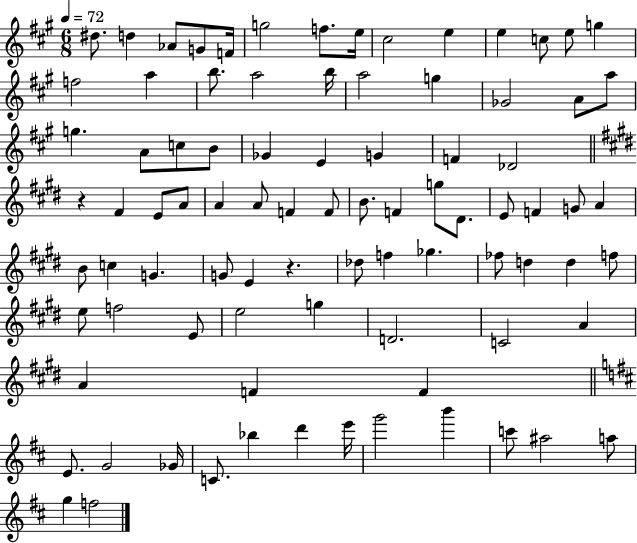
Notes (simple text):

D#5/e. D5/q Ab4/e G4/e F4/s G5/h F5/e. E5/s C#5/h E5/q E5/q C5/e E5/e G5/q F5/h A5/q B5/e. A5/h B5/s A5/h G5/q Gb4/h A4/e A5/e G5/q. A4/e C5/e B4/e Gb4/q E4/q G4/q F4/q Db4/h R/q F#4/q E4/e A4/e A4/q A4/e F4/q F4/e B4/e. F4/q G5/e D#4/e. E4/e F4/q G4/e A4/q B4/e C5/q G4/q. G4/e E4/q R/q. Db5/e F5/q Gb5/q. Fb5/e D5/q D5/q F5/e E5/e F5/h E4/e E5/h G5/q D4/h. C4/h A4/q A4/q F4/q F4/q E4/e. G4/h Gb4/s C4/e. Bb5/q D6/q E6/s G6/h B6/q C6/e A#5/h A5/e G5/q F5/h